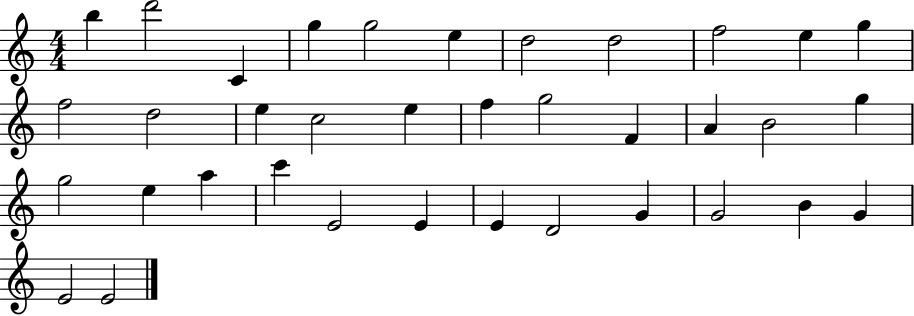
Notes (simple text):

B5/q D6/h C4/q G5/q G5/h E5/q D5/h D5/h F5/h E5/q G5/q F5/h D5/h E5/q C5/h E5/q F5/q G5/h F4/q A4/q B4/h G5/q G5/h E5/q A5/q C6/q E4/h E4/q E4/q D4/h G4/q G4/h B4/q G4/q E4/h E4/h